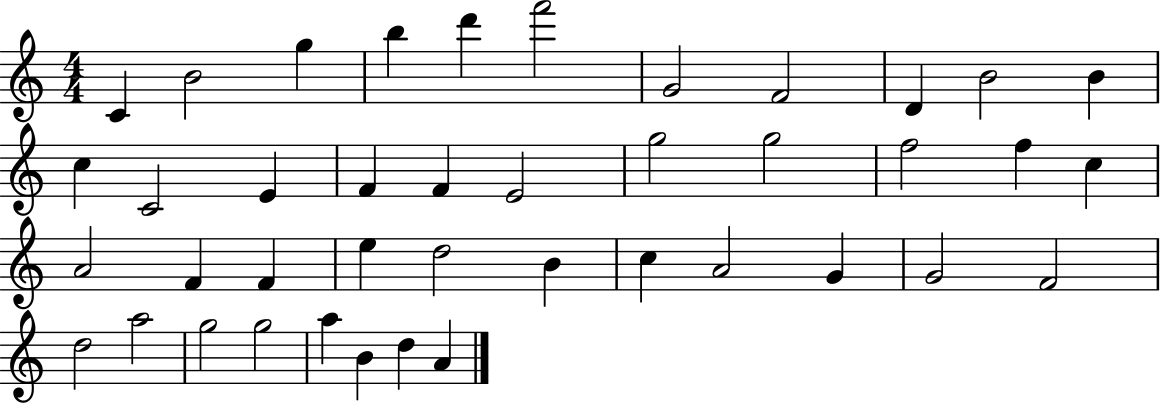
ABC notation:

X:1
T:
M:4/4
L:1/8
K:C
C2 B4 g2 | b2 d'2 f'4 | G4 F4 | D2 B4 B2 |
c2 C4 E2 | F2 F2 E4 | g4 g4 | f4 f2 c2 |
A4 F2 F2 | e2 d4 B2 | c2 A4 G2 | G4 F4 |
d4 a4 | g4 g4 | a2 B2 d2 A2 |]